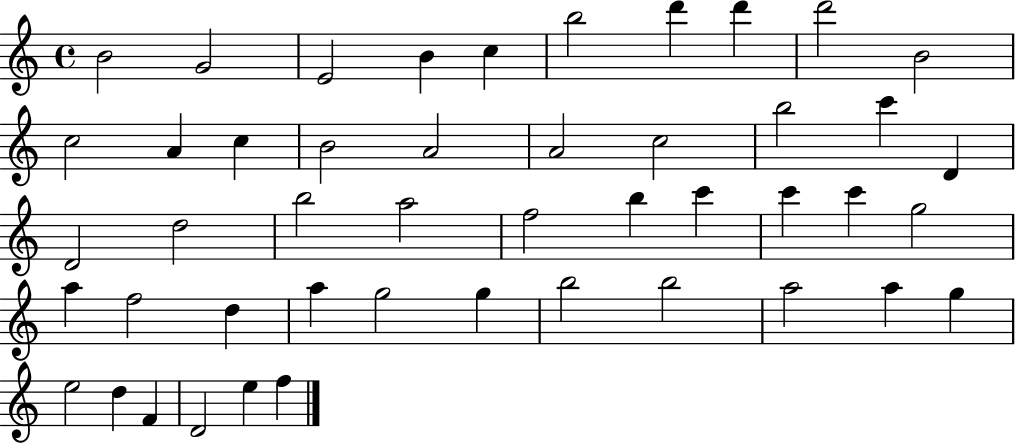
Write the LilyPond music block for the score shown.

{
  \clef treble
  \time 4/4
  \defaultTimeSignature
  \key c \major
  b'2 g'2 | e'2 b'4 c''4 | b''2 d'''4 d'''4 | d'''2 b'2 | \break c''2 a'4 c''4 | b'2 a'2 | a'2 c''2 | b''2 c'''4 d'4 | \break d'2 d''2 | b''2 a''2 | f''2 b''4 c'''4 | c'''4 c'''4 g''2 | \break a''4 f''2 d''4 | a''4 g''2 g''4 | b''2 b''2 | a''2 a''4 g''4 | \break e''2 d''4 f'4 | d'2 e''4 f''4 | \bar "|."
}